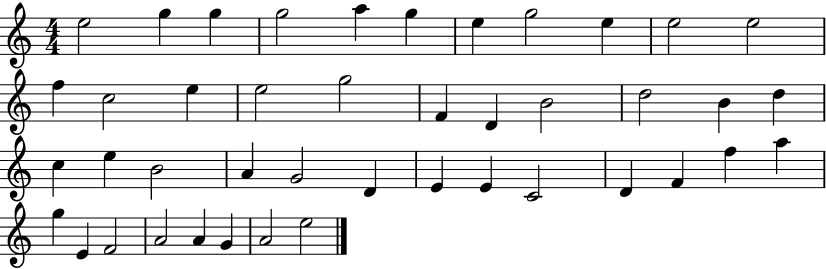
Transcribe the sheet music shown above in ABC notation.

X:1
T:
M:4/4
L:1/8
K:C
e4 g2 g2 | g4 a2 g2 | e2 g4 e2 | e4 e4 |
f2 c4 e2 | e4 g4 | F2 D2 B4 | d4 B2 d2 |
c2 e2 B4 | A2 G4 D2 | E2 E2 C4 | D2 F2 f2 a2 |
g2 E2 F4 | A4 A2 G2 | A4 e4 |]